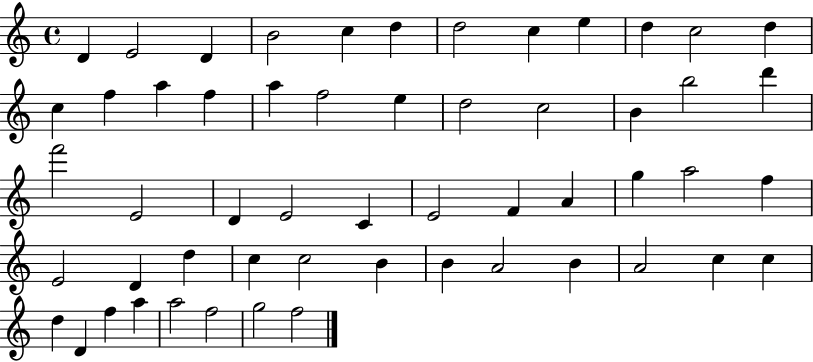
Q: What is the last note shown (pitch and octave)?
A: F5